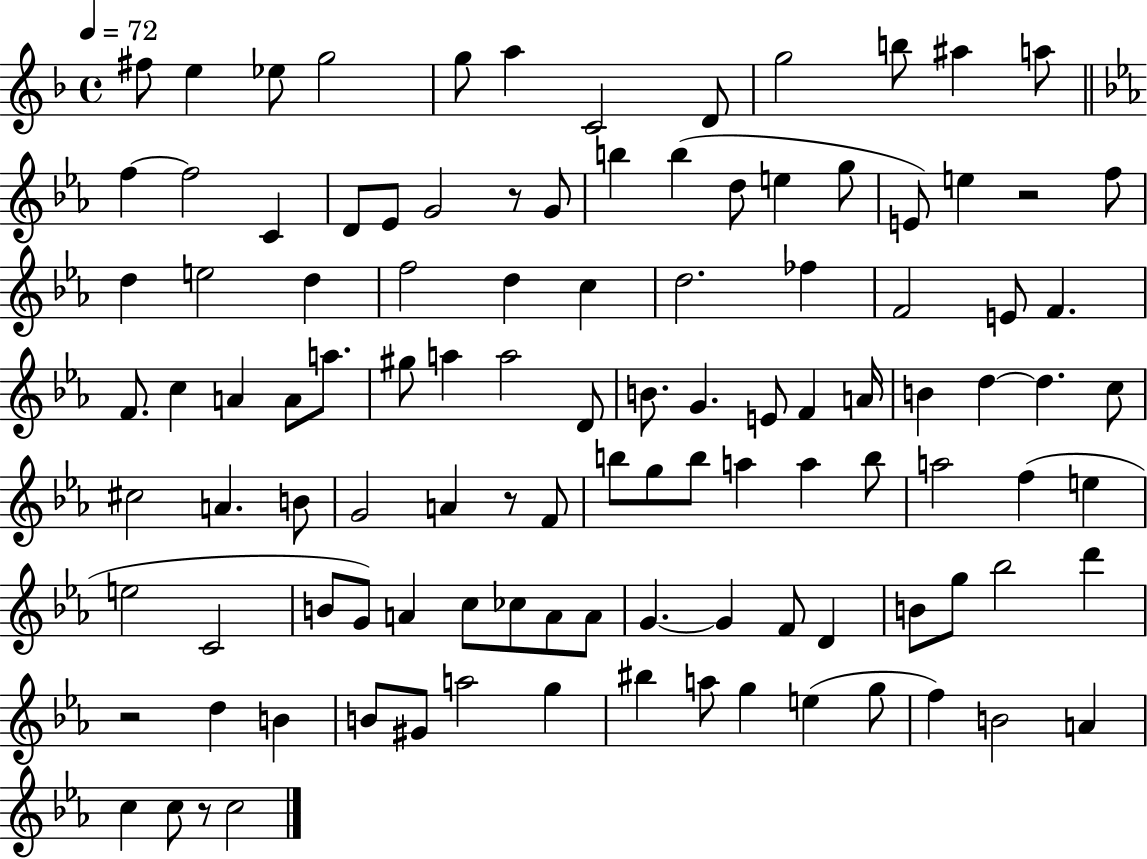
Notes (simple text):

F#5/e E5/q Eb5/e G5/h G5/e A5/q C4/h D4/e G5/h B5/e A#5/q A5/e F5/q F5/h C4/q D4/e Eb4/e G4/h R/e G4/e B5/q B5/q D5/e E5/q G5/e E4/e E5/q R/h F5/e D5/q E5/h D5/q F5/h D5/q C5/q D5/h. Fb5/q F4/h E4/e F4/q. F4/e. C5/q A4/q A4/e A5/e. G#5/e A5/q A5/h D4/e B4/e. G4/q. E4/e F4/q A4/s B4/q D5/q D5/q. C5/e C#5/h A4/q. B4/e G4/h A4/q R/e F4/e B5/e G5/e B5/e A5/q A5/q B5/e A5/h F5/q E5/q E5/h C4/h B4/e G4/e A4/q C5/e Cb5/e A4/e A4/e G4/q. G4/q F4/e D4/q B4/e G5/e Bb5/h D6/q R/h D5/q B4/q B4/e G#4/e A5/h G5/q B#5/q A5/e G5/q E5/q G5/e F5/q B4/h A4/q C5/q C5/e R/e C5/h